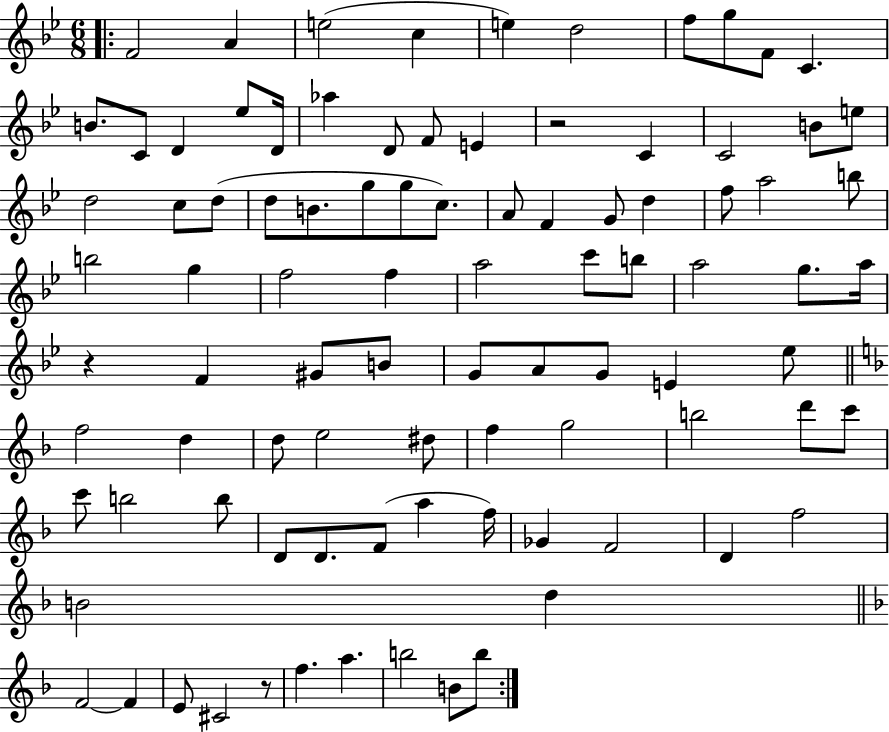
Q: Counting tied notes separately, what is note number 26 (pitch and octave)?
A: D5